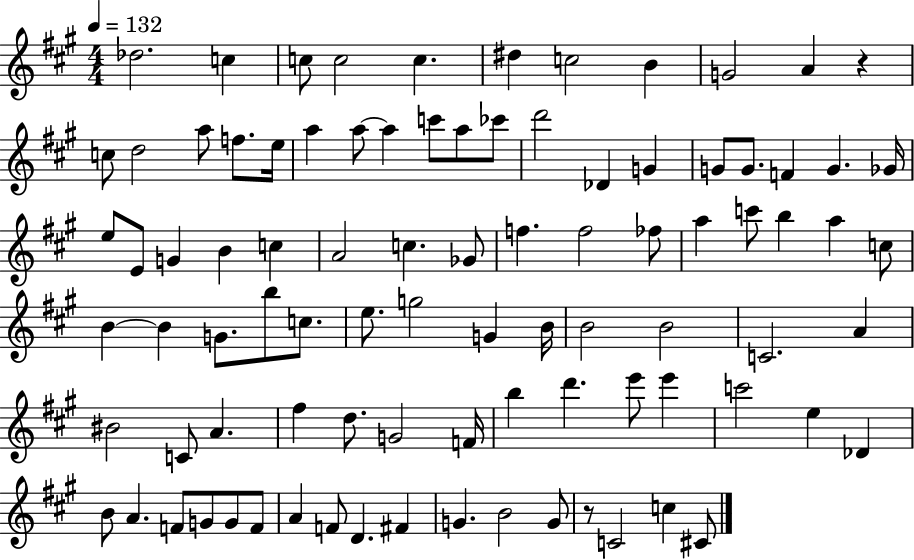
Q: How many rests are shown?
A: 2